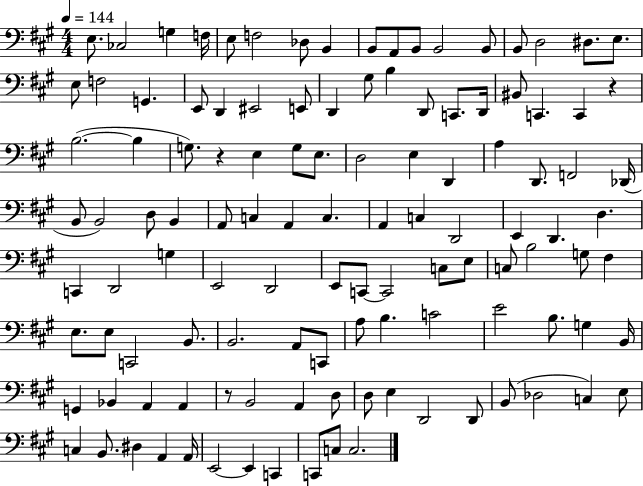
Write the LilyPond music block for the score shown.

{
  \clef bass
  \numericTimeSignature
  \time 4/4
  \key a \major
  \tempo 4 = 144
  e8. ces2 g4 f16 | e8 f2 des8 b,4 | b,8 a,8 b,8 b,2 b,8 | b,8 d2 dis8. e8. | \break e8 f2 g,4. | e,8 d,4 eis,2 e,8 | d,4 gis8 b4 d,8 c,8. d,16 | bis,8 c,4. c,4 r4 | \break b2.~( b4 | g8.) r4 e4 g8 e8. | d2 e4 d,4 | a4 d,8. f,2 des,16( | \break b,8 b,2) d8 b,4 | a,8 c4 a,4 c4. | a,4 c4 d,2 | e,4 d,4. d4. | \break c,4 d,2 g4 | e,2 d,2 | e,8 c,8~ c,2 c8 e8 | c8 b2 g8 fis4 | \break e8. e8 c,2 b,8. | b,2. a,8 c,8 | a8 b4. c'2 | e'2 b8. g4 b,16 | \break g,4 bes,4 a,4 a,4 | r8 b,2 a,4 d8 | d8 e4 d,2 d,8 | b,8( des2 c4) e8 | \break c4 b,8. dis4 a,4 a,16 | e,2~ e,4 c,4 | c,8 c8 c2. | \bar "|."
}